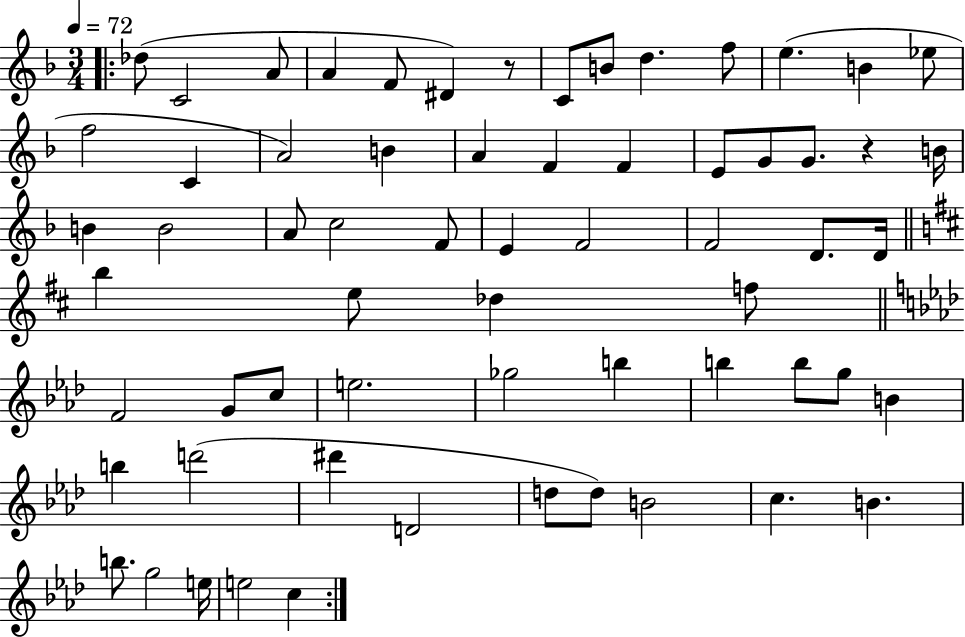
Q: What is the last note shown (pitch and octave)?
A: C5